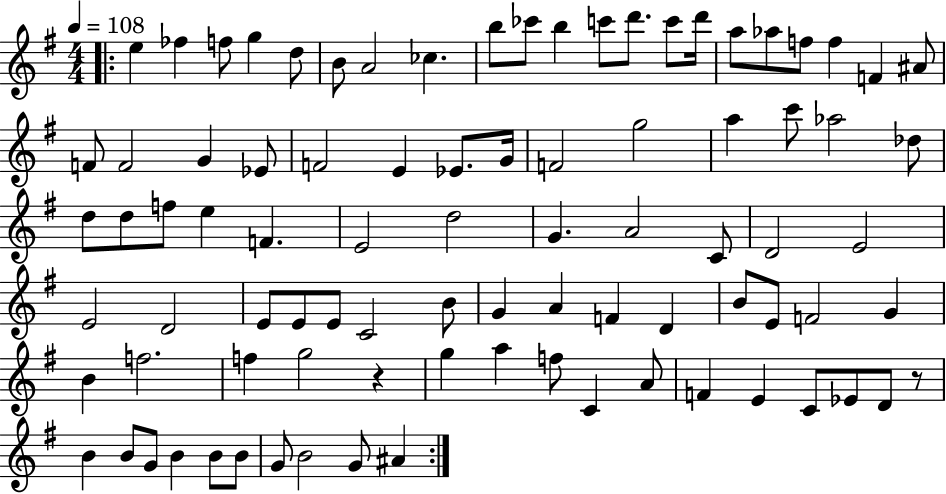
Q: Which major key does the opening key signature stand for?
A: G major